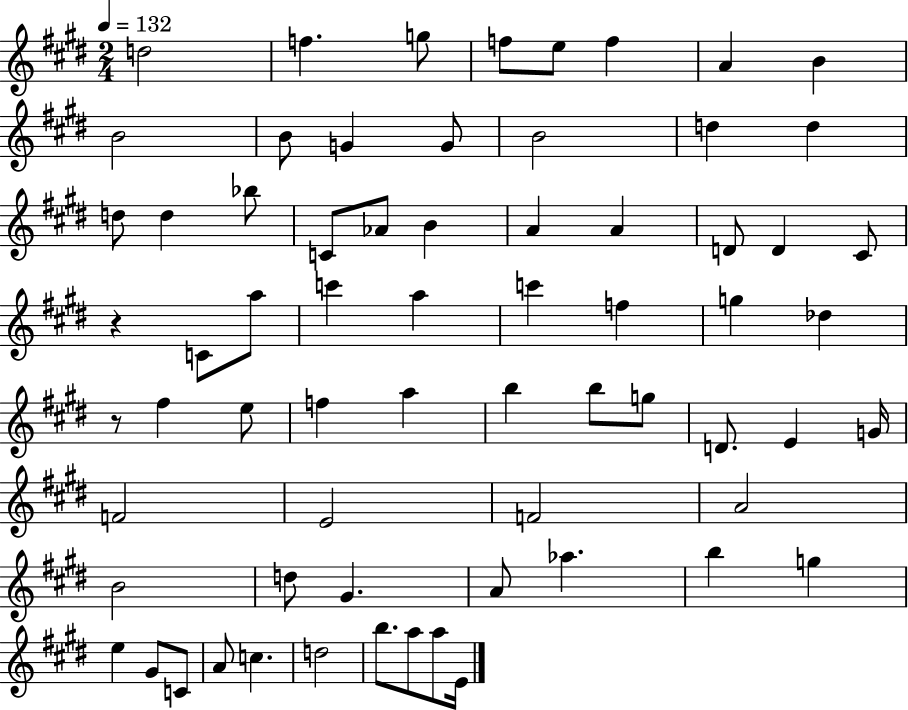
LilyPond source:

{
  \clef treble
  \numericTimeSignature
  \time 2/4
  \key e \major
  \tempo 4 = 132
  d''2 | f''4. g''8 | f''8 e''8 f''4 | a'4 b'4 | \break b'2 | b'8 g'4 g'8 | b'2 | d''4 d''4 | \break d''8 d''4 bes''8 | c'8 aes'8 b'4 | a'4 a'4 | d'8 d'4 cis'8 | \break r4 c'8 a''8 | c'''4 a''4 | c'''4 f''4 | g''4 des''4 | \break r8 fis''4 e''8 | f''4 a''4 | b''4 b''8 g''8 | d'8. e'4 g'16 | \break f'2 | e'2 | f'2 | a'2 | \break b'2 | d''8 gis'4. | a'8 aes''4. | b''4 g''4 | \break e''4 gis'8 c'8 | a'8 c''4. | d''2 | b''8. a''8 a''8 e'16 | \break \bar "|."
}